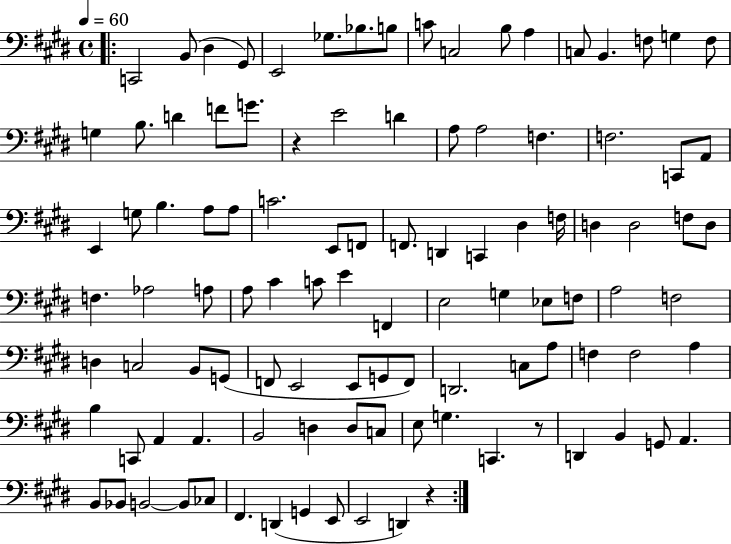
{
  \clef bass
  \time 4/4
  \defaultTimeSignature
  \key e \major
  \tempo 4 = 60
  \repeat volta 2 { \bar ".|:" c,2 b,8( dis4 gis,8) | e,2 ges8. bes8. b8 | c'8 c2 b8 a4 | c8 b,4. f8 g4 f8 | \break g4 b8. d'4 f'8 g'8. | r4 e'2 d'4 | a8 a2 f4. | f2. c,8 a,8 | \break e,4 g8 b4. a8 a8 | c'2. e,8 f,8 | f,8. d,4 c,4 dis4 f16 | d4 d2 f8 d8 | \break f4. aes2 a8 | a8 cis'4 c'8 e'4 f,4 | e2 g4 ees8 f8 | a2 f2 | \break d4 c2 b,8 g,8( | f,8 e,2 e,8 g,8 f,8) | d,2. c8 a8 | f4 f2 a4 | \break b4 c,8 a,4 a,4. | b,2 d4 d8 c8 | e8 g4. c,4. r8 | d,4 b,4 g,8 a,4. | \break b,8 bes,8 b,2~ b,8 ces8 | fis,4. d,4( g,4 e,8 | e,2 d,4) r4 | }
}